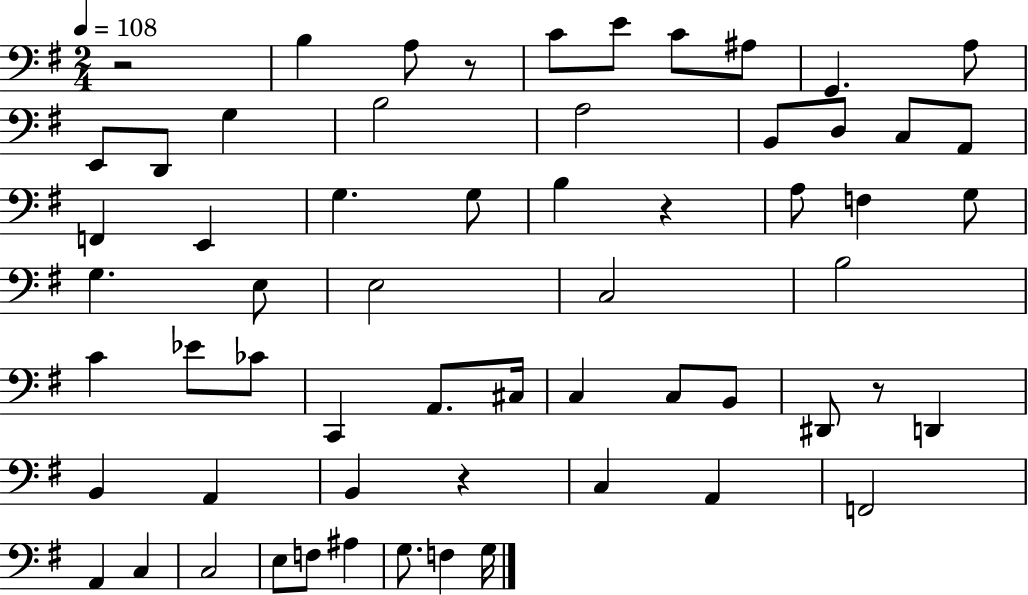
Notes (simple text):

R/h B3/q A3/e R/e C4/e E4/e C4/e A#3/e G2/q. A3/e E2/e D2/e G3/q B3/h A3/h B2/e D3/e C3/e A2/e F2/q E2/q G3/q. G3/e B3/q R/q A3/e F3/q G3/e G3/q. E3/e E3/h C3/h B3/h C4/q Eb4/e Cb4/e C2/q A2/e. C#3/s C3/q C3/e B2/e D#2/e R/e D2/q B2/q A2/q B2/q R/q C3/q A2/q F2/h A2/q C3/q C3/h E3/e F3/e A#3/q G3/e. F3/q G3/s